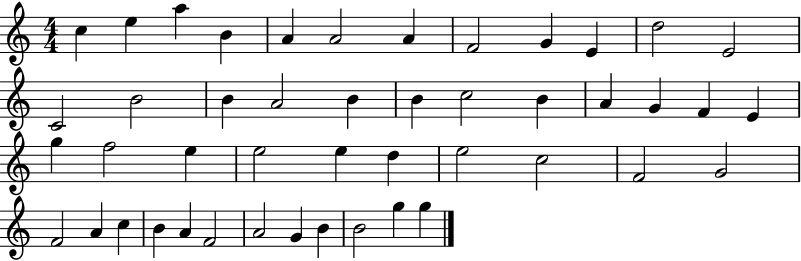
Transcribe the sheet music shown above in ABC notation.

X:1
T:
M:4/4
L:1/8
K:C
c2 e2 a2 B2 | A2 A4 A2 | F4 G2 E2 | d4 E4 |
C4 B4 | B2 A4 B2 | B2 c4 B2 | A2 G2 F2 E2 |
g2 f4 e2 | e4 e2 d2 | e4 c4 | F4 G4 |
F4 A2 c2 | B2 A2 F4 | A4 G2 B2 | B4 g2 g2 |]